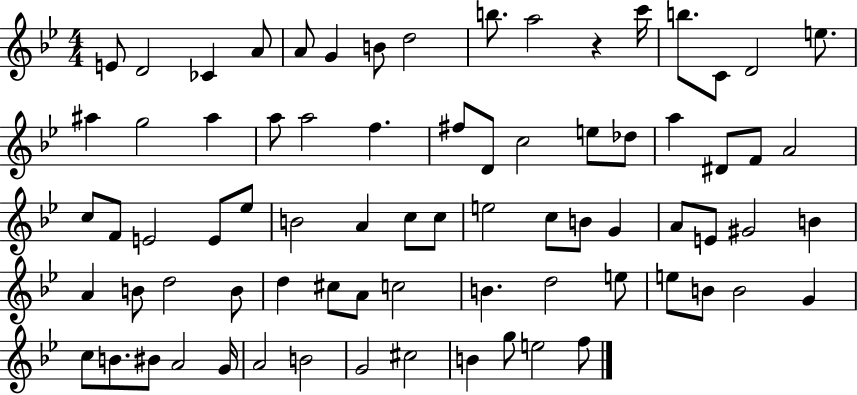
E4/e D4/h Cb4/q A4/e A4/e G4/q B4/e D5/h B5/e. A5/h R/q C6/s B5/e. C4/e D4/h E5/e. A#5/q G5/h A#5/q A5/e A5/h F5/q. F#5/e D4/e C5/h E5/e Db5/e A5/q D#4/e F4/e A4/h C5/e F4/e E4/h E4/e Eb5/e B4/h A4/q C5/e C5/e E5/h C5/e B4/e G4/q A4/e E4/e G#4/h B4/q A4/q B4/e D5/h B4/e D5/q C#5/e A4/e C5/h B4/q. D5/h E5/e E5/e B4/e B4/h G4/q C5/e B4/e. B#4/e A4/h G4/s A4/h B4/h G4/h C#5/h B4/q G5/e E5/h F5/e